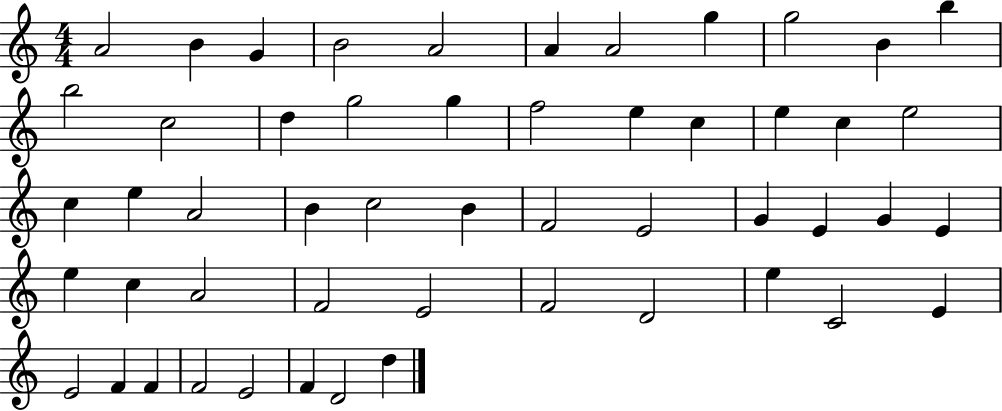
{
  \clef treble
  \numericTimeSignature
  \time 4/4
  \key c \major
  a'2 b'4 g'4 | b'2 a'2 | a'4 a'2 g''4 | g''2 b'4 b''4 | \break b''2 c''2 | d''4 g''2 g''4 | f''2 e''4 c''4 | e''4 c''4 e''2 | \break c''4 e''4 a'2 | b'4 c''2 b'4 | f'2 e'2 | g'4 e'4 g'4 e'4 | \break e''4 c''4 a'2 | f'2 e'2 | f'2 d'2 | e''4 c'2 e'4 | \break e'2 f'4 f'4 | f'2 e'2 | f'4 d'2 d''4 | \bar "|."
}